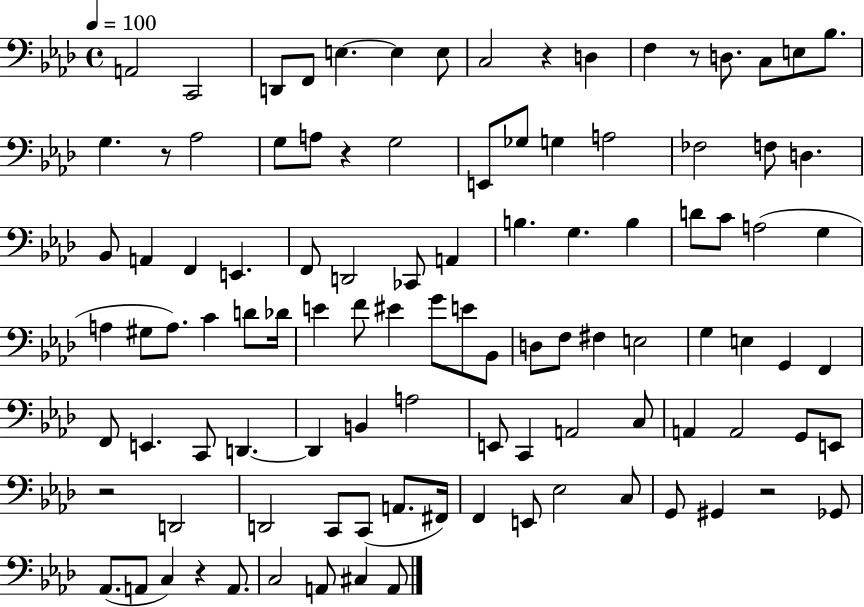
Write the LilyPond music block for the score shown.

{
  \clef bass
  \time 4/4
  \defaultTimeSignature
  \key aes \major
  \tempo 4 = 100
  a,2 c,2 | d,8 f,8 e4.~ e4 e8 | c2 r4 d4 | f4 r8 d8. c8 e8 bes8. | \break g4. r8 aes2 | g8 a8 r4 g2 | e,8 ges8 g4 a2 | fes2 f8 d4. | \break bes,8 a,4 f,4 e,4. | f,8 d,2 ces,8 a,4 | b4. g4. b4 | d'8 c'8 a2( g4 | \break a4 gis8 a8.) c'4 d'8 des'16 | e'4 f'8 eis'4 g'8 e'8 bes,8 | d8 f8 fis4 e2 | g4 e4 g,4 f,4 | \break f,8 e,4. c,8 d,4.~ | d,4 b,4 a2 | e,8 c,4 a,2 c8 | a,4 a,2 g,8 e,8 | \break r2 d,2 | d,2 c,8 c,8( a,8. fis,16) | f,4 e,8 ees2 c8 | g,8 gis,4 r2 ges,8 | \break aes,8.( a,8 c4) r4 a,8. | c2 a,8 cis4 a,8 | \bar "|."
}